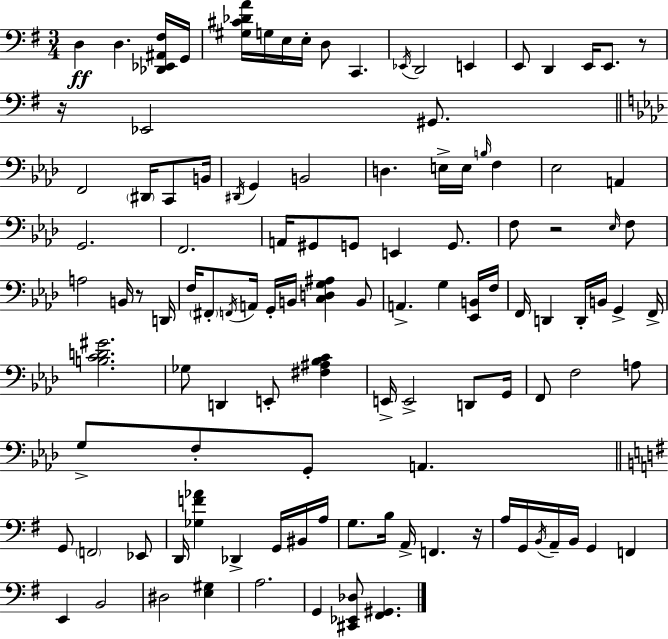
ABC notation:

X:1
T:
M:3/4
L:1/8
K:Em clef=bass
!ff!D,2 D,3 [_D,,_E,,^A,,F,]/2 G,,/2 | [^G,^C_DA]/2 =G,/2 E,/2 .E,/2 =D, =C,,3 | {/_E,,/2} D,,4 =E,,2 | E,, D,,2 E,,/2 E,,3/2 z |
z/2 _E,,4 ^G,,3/2 ||
K:Ab clef=bass
F,,4 ^D,,/2 C,, =B,,/2 | {/^D,,/2} G,,2 =B,,4 | =D,3 !accent!=E,/2 =E,/2 {=B,/2} F,2 | E,4 =A,,2 |
G,,6 | F,,6 | =A,,/2 ^G,, =G,, =E,,2 =G,,3/2 | F, z4 {E,/2} F, |
=A,4 =B,,/2 z =D,,/2 | F,/2 .^F,, {/=F,,/2} =A,,/2 .G,,/2 =B,,/2 [C,=D,G,^A,]2 =B,, | !accent!=A,,3 G,2 [E,,=B,,]/2 F,/2 | F,,/2 =D,,2 .=D,,/2 =B,,/2 !accent!G,,2 !accent!F,,/2 |
[=B,C=D^G]6 | _G, =D,,2 .=E,, [^F,^A,B,C]2 | !accent!=E,,/2 !accent!=E,,4 =D,, G,,/2 | F,, F,4 =A, |
!accent!G, .F, .G,, =A,,3 ||
K:G clef=bass
G,, =F,,4 _E,, | D,,/2 [_G,=F_A]2 !accent!_D,,2 =G,,/2 ^B,,/2 =A,/2 | G,3/2 B,/2 !accent!A,,/2 =F,,3 z/2 | A,/2 G,,/2 {/B,,/2} !tenuto!A,,/2 B,,/2 G,,2 =F,,2 |
E,,2 B,,4 | ^D,4 [E,^G,]2 | A,6 | G,,2 [^C,,_E,,_D,] [F,,^G,,]3 |]